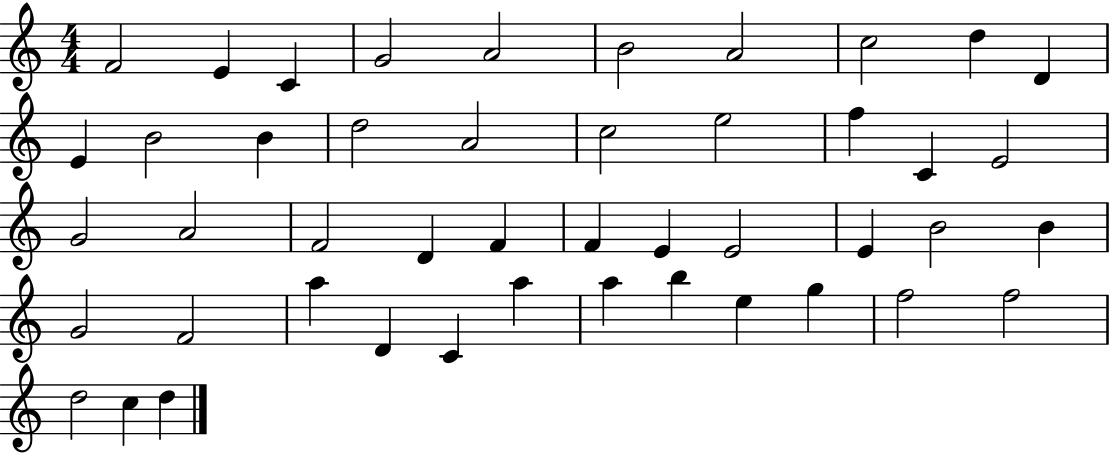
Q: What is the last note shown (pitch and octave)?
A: D5